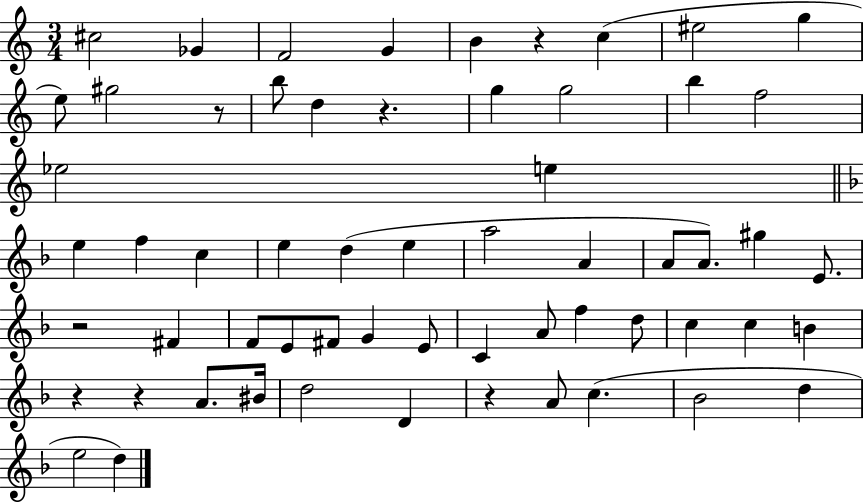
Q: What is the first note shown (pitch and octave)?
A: C#5